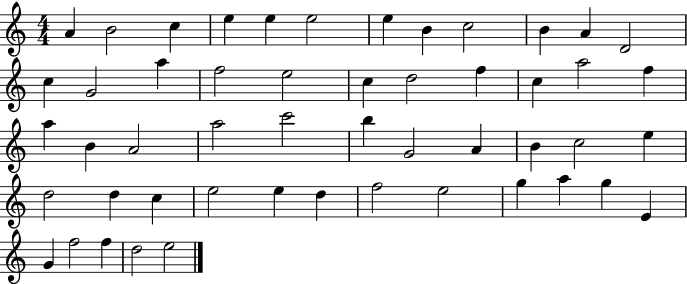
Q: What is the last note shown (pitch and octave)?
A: E5